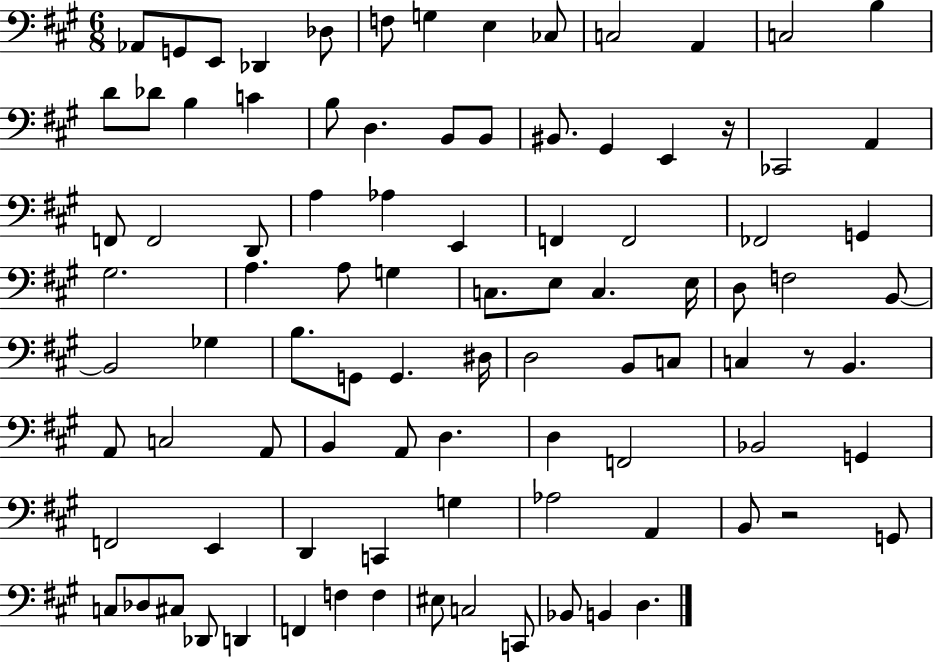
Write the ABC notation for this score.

X:1
T:
M:6/8
L:1/8
K:A clef=bass
_A,, =G,, E,, _D,,2 _D, | =F, =G,2 E,2 _C, | =C,4 A,,2 | =C,4 B,2 |
D _D B,2 =C2 | B, D,3 B,, B,, | ^B,,3/2 G,,2 E,,2 z/2 | _C,,4 A,,2 |
=F,, =F,,4 D,, | A,2 _A,2 E,,2 | =F,,2 =F,,4 | _F,,4 =G,,2 |
G,6 | A,3 A, =G,2 | =C,3/2 E, =C,3 E,/2 | D, =F,4 B,,- |
B,,4 _G,2 | B,3/2 =G,, =G,,3 ^D,/2 | D,4 B,, =C, | =C,2 z B,,3 |
A,, =C,4 A,, | B,,2 A,, D,3 | D,2 =F,,4 | _B,,4 =G,,2 |
=F,,4 E,,2 | D,,2 =C,,2 =G,2 | _A,4 =A,,2 | B,, z4 =G,, |
=C, _D, ^C, _D,, =D,,2 | =F,,2 =F,2 =F,2 | ^E, =C,4 =C,, | _B,, =B,,2 D,3 |]